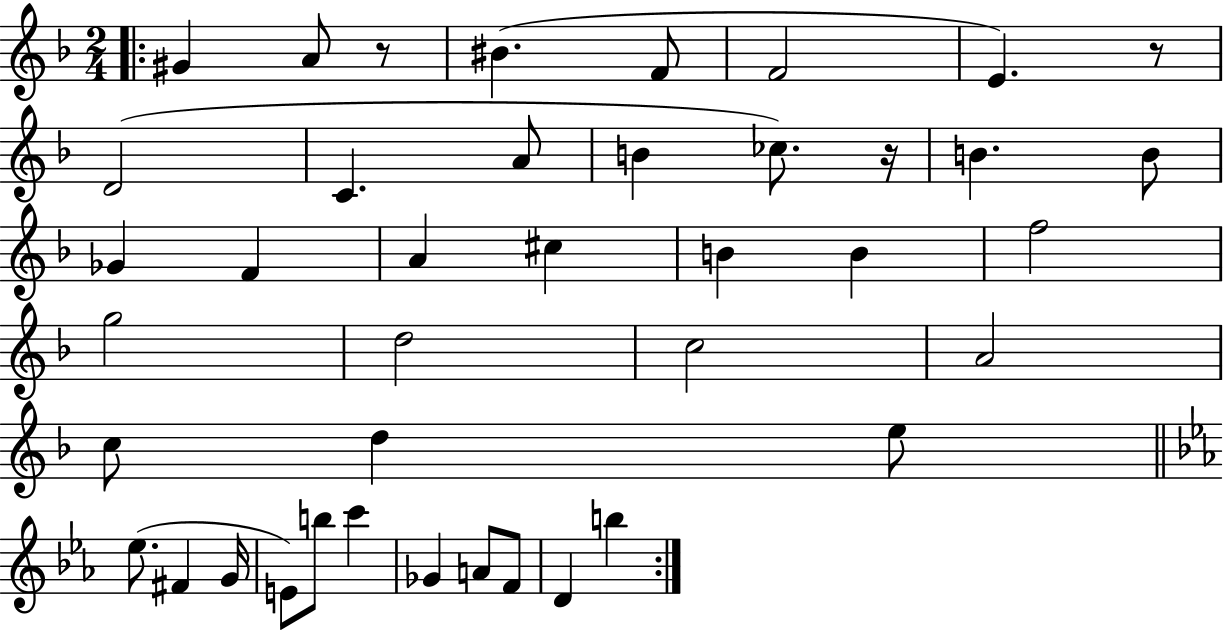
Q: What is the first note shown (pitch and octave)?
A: G#4